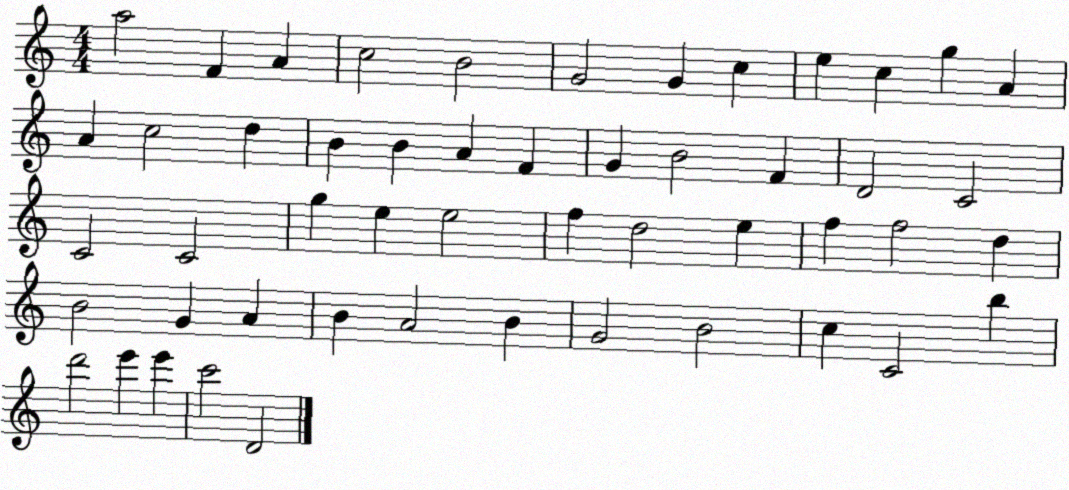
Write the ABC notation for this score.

X:1
T:
M:4/4
L:1/8
K:C
a4 F2 A2 | c4 B4 | G4 G2 c2 | e2 c2 g2 A2 |
A2 c4 d2 | B2 B2 A2 F2 | G2 B4 F2 | D4 C4 |
C4 C4 | g2 e2 e4 | f2 d4 e2 | f2 f4 d2 |
B4 G2 A2 | B2 A4 B2 | G4 B4 | c2 C4 b2 |
d'4 e'2 e'2 | c'4 D4 |]